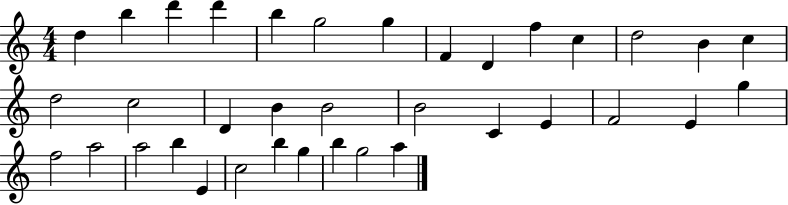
D5/q B5/q D6/q D6/q B5/q G5/h G5/q F4/q D4/q F5/q C5/q D5/h B4/q C5/q D5/h C5/h D4/q B4/q B4/h B4/h C4/q E4/q F4/h E4/q G5/q F5/h A5/h A5/h B5/q E4/q C5/h B5/q G5/q B5/q G5/h A5/q